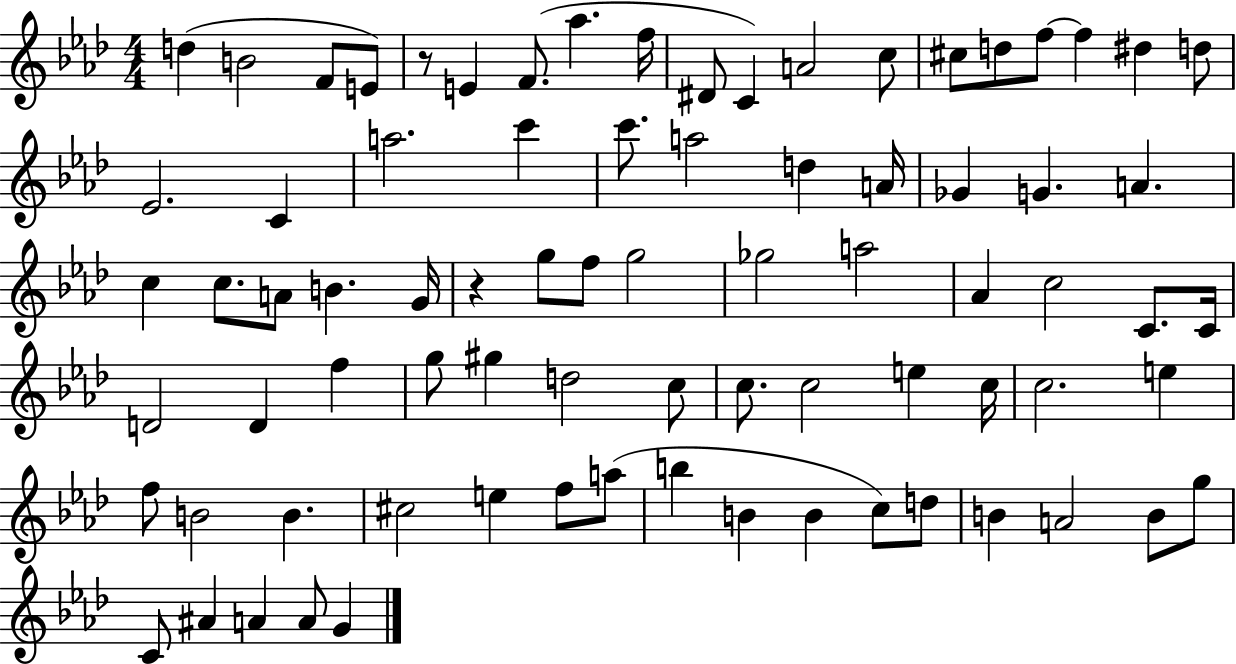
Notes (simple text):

D5/q B4/h F4/e E4/e R/e E4/q F4/e. Ab5/q. F5/s D#4/e C4/q A4/h C5/e C#5/e D5/e F5/e F5/q D#5/q D5/e Eb4/h. C4/q A5/h. C6/q C6/e. A5/h D5/q A4/s Gb4/q G4/q. A4/q. C5/q C5/e. A4/e B4/q. G4/s R/q G5/e F5/e G5/h Gb5/h A5/h Ab4/q C5/h C4/e. C4/s D4/h D4/q F5/q G5/e G#5/q D5/h C5/e C5/e. C5/h E5/q C5/s C5/h. E5/q F5/e B4/h B4/q. C#5/h E5/q F5/e A5/e B5/q B4/q B4/q C5/e D5/e B4/q A4/h B4/e G5/e C4/e A#4/q A4/q A4/e G4/q